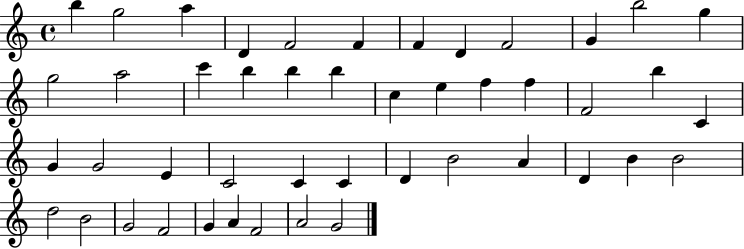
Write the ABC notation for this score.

X:1
T:
M:C
L:1/8
K:C
b2 g4 a2 | D2 F4 F2 | F2 D2 F4 | G2 b4 g2 |
g4 a4 | c'2 b2 b2 b2 | c2 e2 f2 f2 | F4 b2 C2 |
G2 G4 E2 | C4 C2 C2 | D2 B4 A2 | D2 B2 B4 |
d4 B4 | G4 F4 | G2 A2 F4 | A4 G4 |]